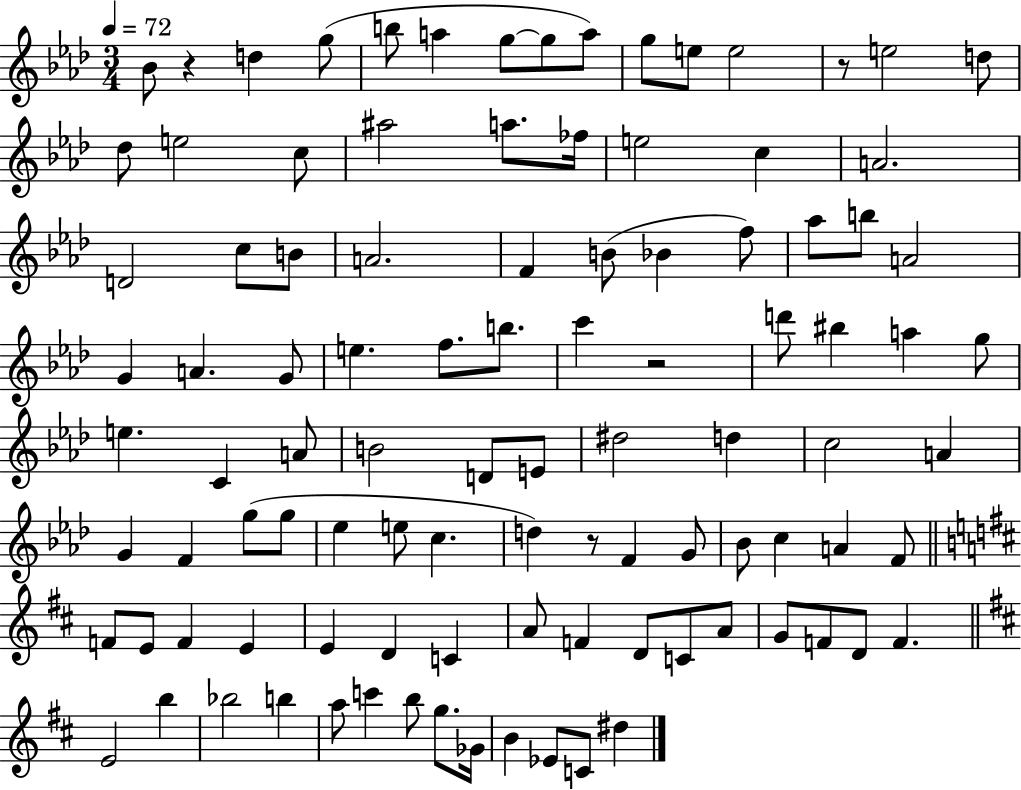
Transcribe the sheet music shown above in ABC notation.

X:1
T:
M:3/4
L:1/8
Q:1/4=72
K:Ab
B z2 =d2 (g | =b =a2 g- g =a) | g =e =e4 | z =e4 =d |
d =e4 c | ^a4 =a3/2 _f/2 | =e4 c2 | =A6 |
=D4 c =B | =A6 | F2 (=B _B2 f) | a =b =A4 |
G2 =A3 G | =e3 f3/2 =b3/2 | c'2 z4 | =d' ^b2 =a2 g |
=e3 C2 =A | =B4 =D =E | ^d4 =d2 | c4 =A2 |
G2 F2 (g g | e2 =e c3 | =d2) z F2 G | B c2 =A2 F ||
K:D
=F E =F2 E2 | E2 D2 =C2 | A =F2 D =C A | G =F D =F3 ||
K:D
E4 b2 | _b4 =b2 | a =c'2 b g3/2 _G/2 | B2 _E =C ^d2 |]